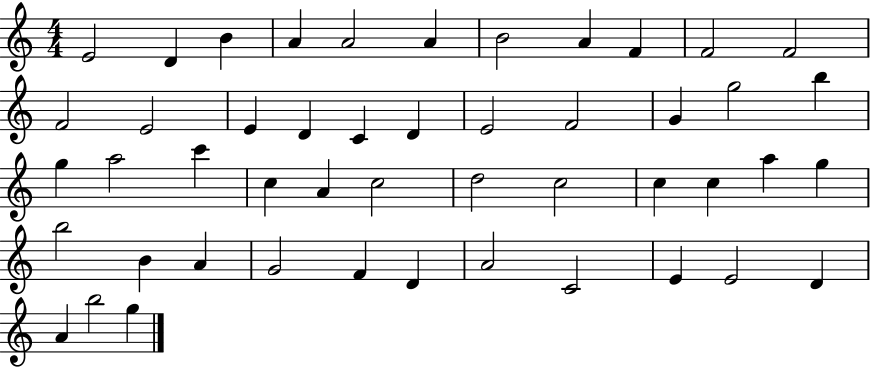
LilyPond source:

{
  \clef treble
  \numericTimeSignature
  \time 4/4
  \key c \major
  e'2 d'4 b'4 | a'4 a'2 a'4 | b'2 a'4 f'4 | f'2 f'2 | \break f'2 e'2 | e'4 d'4 c'4 d'4 | e'2 f'2 | g'4 g''2 b''4 | \break g''4 a''2 c'''4 | c''4 a'4 c''2 | d''2 c''2 | c''4 c''4 a''4 g''4 | \break b''2 b'4 a'4 | g'2 f'4 d'4 | a'2 c'2 | e'4 e'2 d'4 | \break a'4 b''2 g''4 | \bar "|."
}